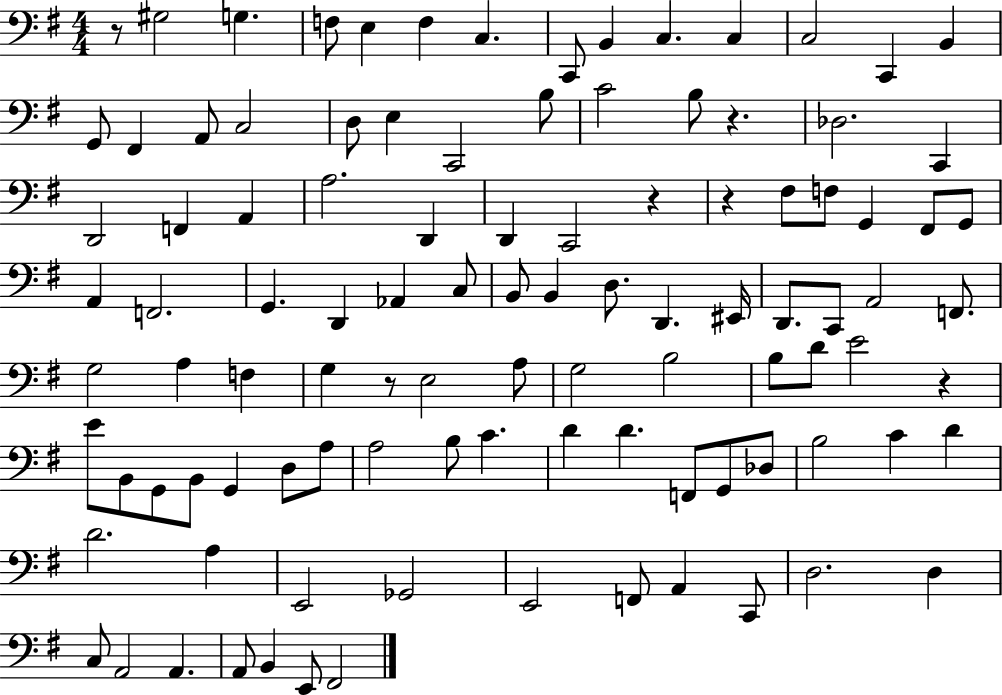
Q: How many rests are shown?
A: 6